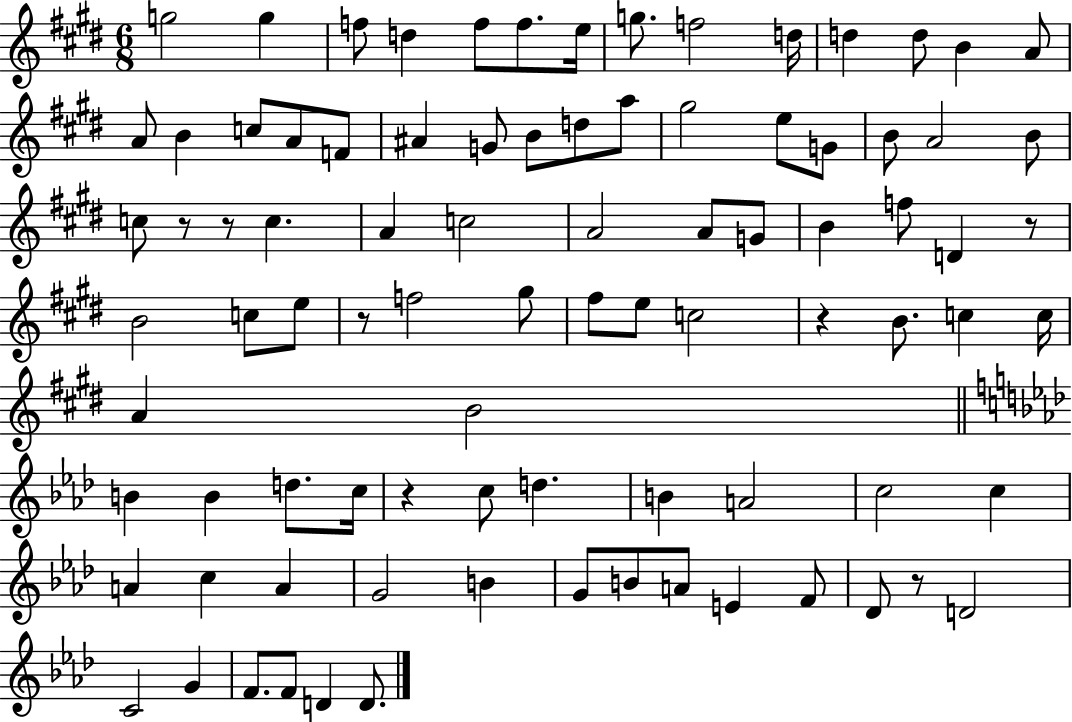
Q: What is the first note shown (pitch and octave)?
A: G5